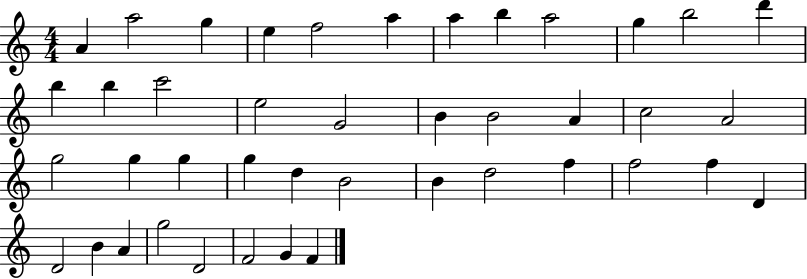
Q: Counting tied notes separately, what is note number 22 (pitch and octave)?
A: A4